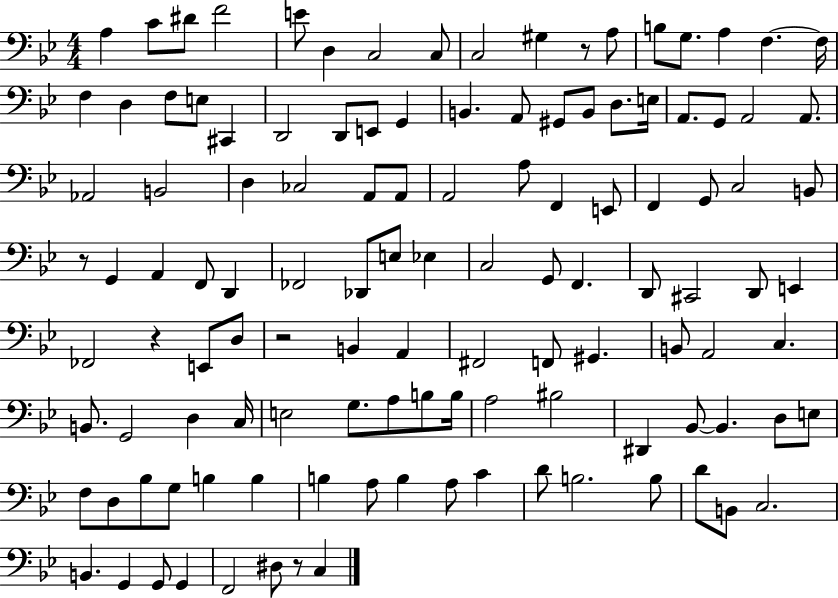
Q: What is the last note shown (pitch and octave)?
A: C3